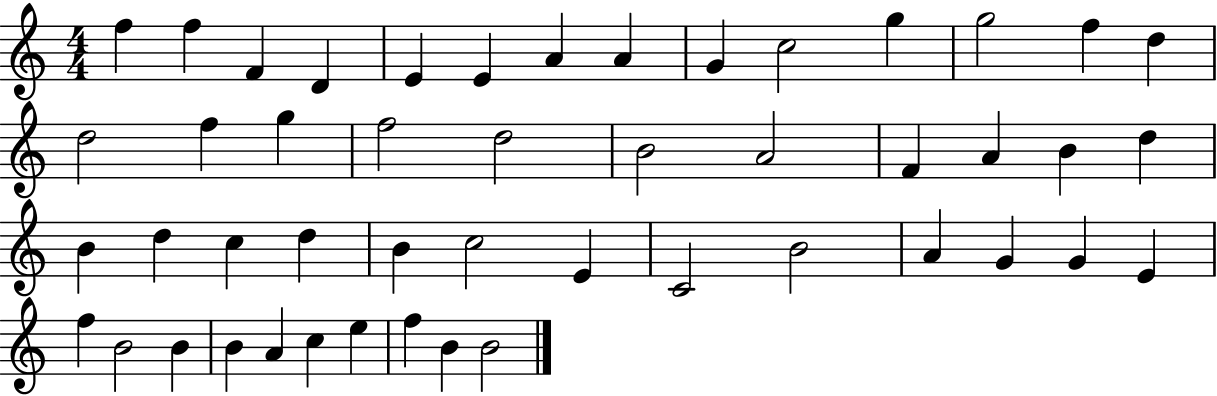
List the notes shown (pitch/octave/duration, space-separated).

F5/q F5/q F4/q D4/q E4/q E4/q A4/q A4/q G4/q C5/h G5/q G5/h F5/q D5/q D5/h F5/q G5/q F5/h D5/h B4/h A4/h F4/q A4/q B4/q D5/q B4/q D5/q C5/q D5/q B4/q C5/h E4/q C4/h B4/h A4/q G4/q G4/q E4/q F5/q B4/h B4/q B4/q A4/q C5/q E5/q F5/q B4/q B4/h